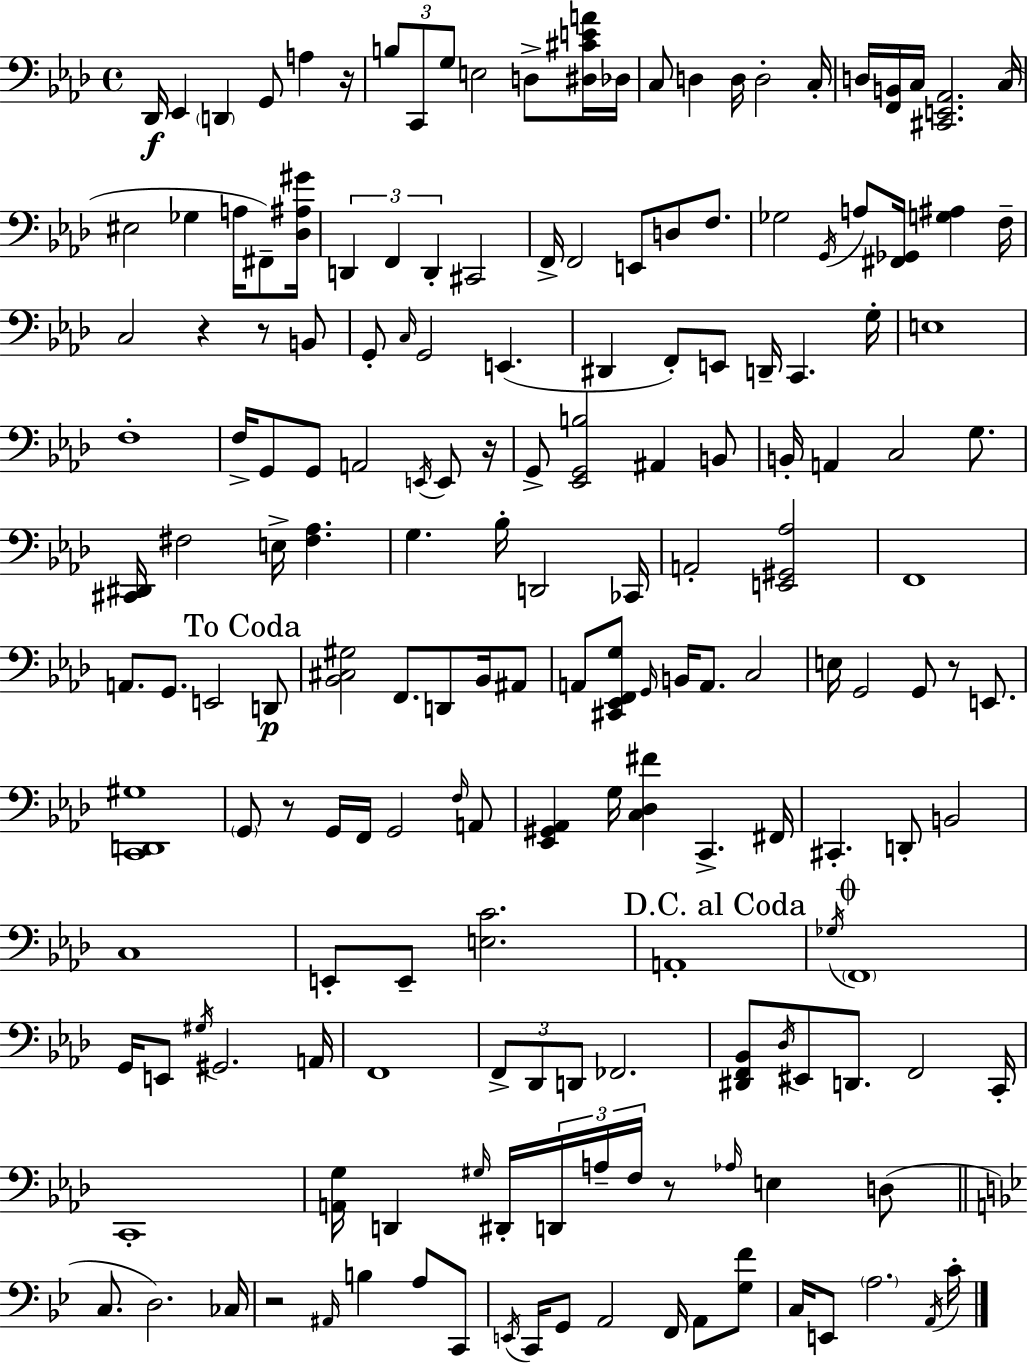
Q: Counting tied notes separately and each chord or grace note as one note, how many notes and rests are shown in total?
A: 176